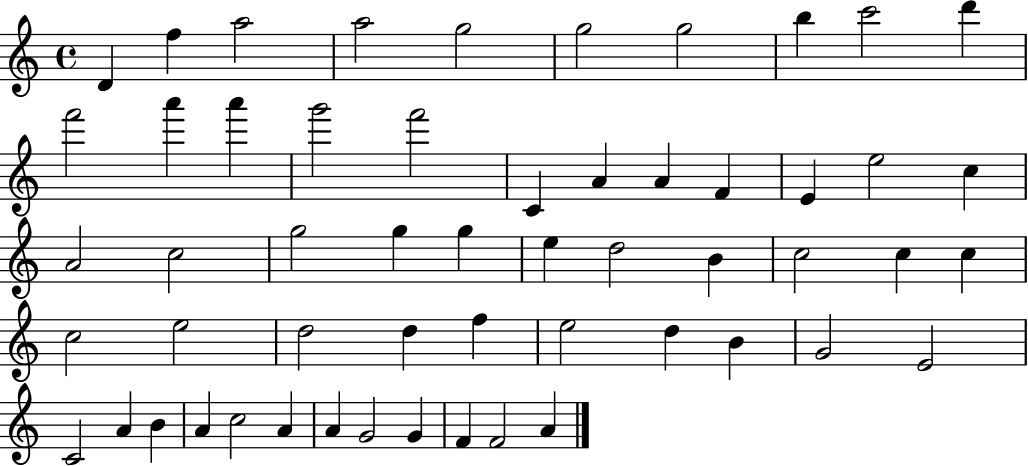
D4/q F5/q A5/h A5/h G5/h G5/h G5/h B5/q C6/h D6/q F6/h A6/q A6/q G6/h F6/h C4/q A4/q A4/q F4/q E4/q E5/h C5/q A4/h C5/h G5/h G5/q G5/q E5/q D5/h B4/q C5/h C5/q C5/q C5/h E5/h D5/h D5/q F5/q E5/h D5/q B4/q G4/h E4/h C4/h A4/q B4/q A4/q C5/h A4/q A4/q G4/h G4/q F4/q F4/h A4/q